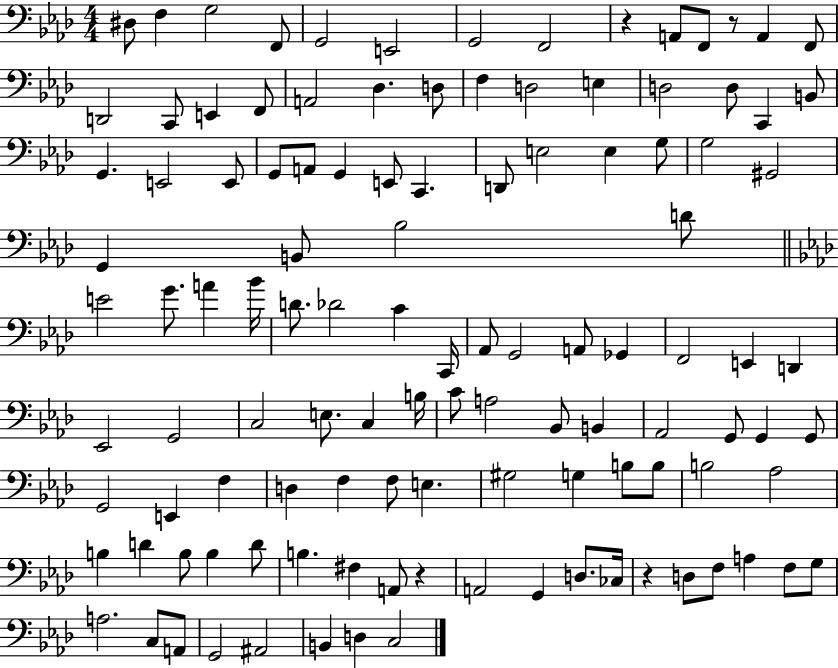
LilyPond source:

{
  \clef bass
  \numericTimeSignature
  \time 4/4
  \key aes \major
  dis8 f4 g2 f,8 | g,2 e,2 | g,2 f,2 | r4 a,8 f,8 r8 a,4 f,8 | \break d,2 c,8 e,4 f,8 | a,2 des4. d8 | f4 d2 e4 | d2 d8 c,4 b,8 | \break g,4. e,2 e,8 | g,8 a,8 g,4 e,8 c,4. | d,8 e2 e4 g8 | g2 gis,2 | \break g,4 b,8 bes2 d'8 | \bar "||" \break \key aes \major e'2 g'8. a'4 bes'16 | d'8. des'2 c'4 c,16 | aes,8 g,2 a,8 ges,4 | f,2 e,4 d,4 | \break ees,2 g,2 | c2 e8. c4 b16 | c'8 a2 bes,8 b,4 | aes,2 g,8 g,4 g,8 | \break g,2 e,4 f4 | d4 f4 f8 e4. | gis2 g4 b8 b8 | b2 aes2 | \break b4 d'4 b8 b4 d'8 | b4. fis4 a,8 r4 | a,2 g,4 d8. ces16 | r4 d8 f8 a4 f8 g8 | \break a2. c8 a,8 | g,2 ais,2 | b,4 d4 c2 | \bar "|."
}